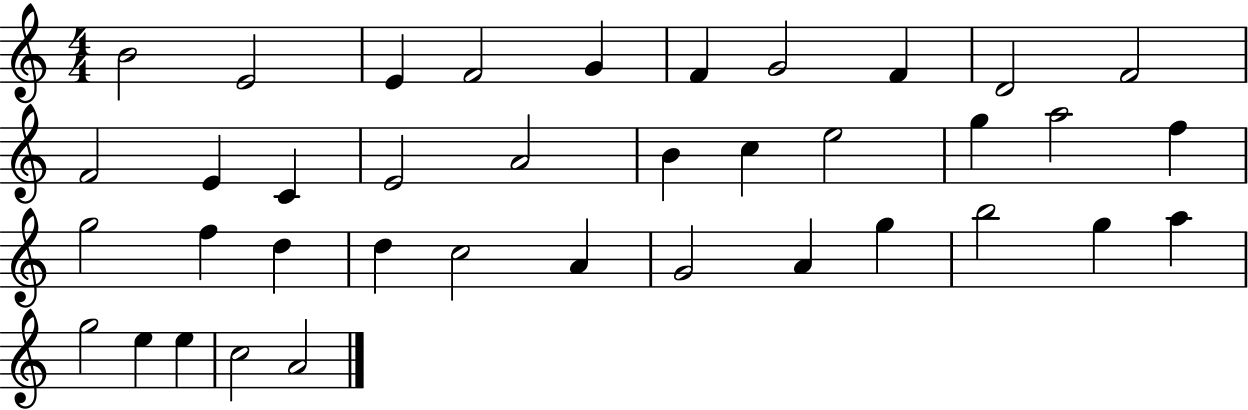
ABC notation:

X:1
T:
M:4/4
L:1/8
K:C
B4 E4 | E2 F4 G2 | F2 G4 F2 | D4 F4 |
F4 E2 C2 | E4 A4 | B2 c2 e4 | g2 a4 f2 |
g4 f2 d2 | d2 c4 A2 | G4 A2 g2 | b4 g2 a2 |
g4 e2 e2 | c4 A4 |]